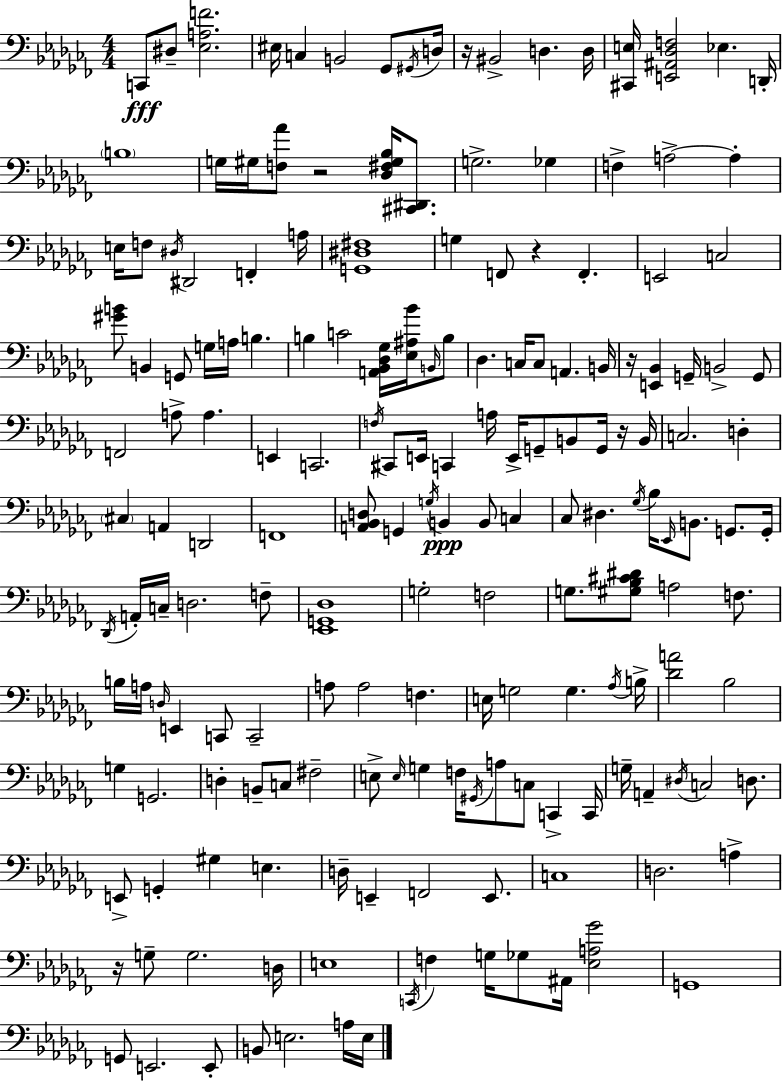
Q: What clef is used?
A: bass